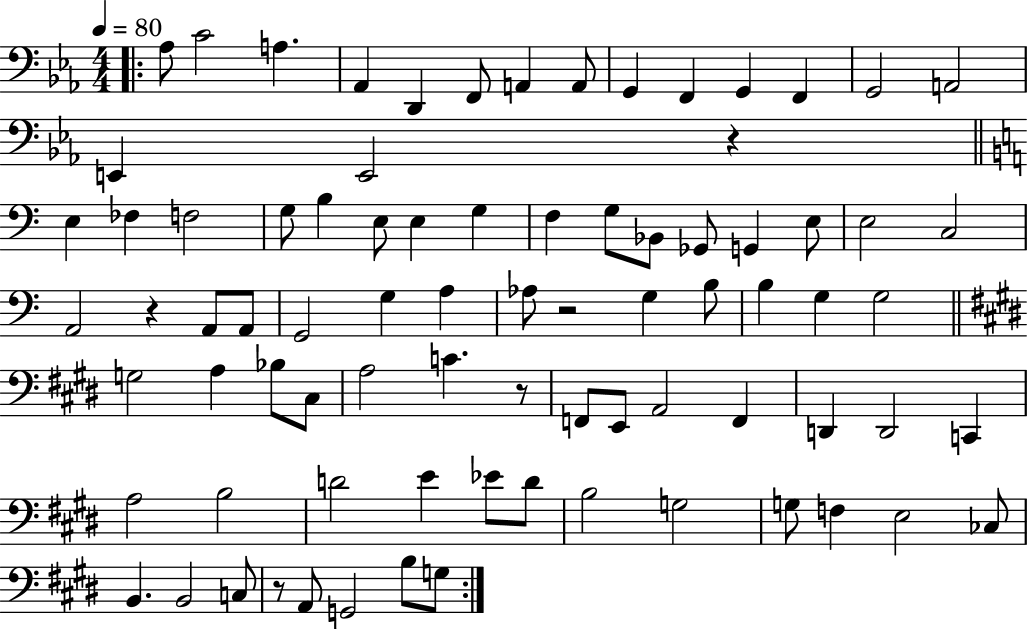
{
  \clef bass
  \numericTimeSignature
  \time 4/4
  \key ees \major
  \tempo 4 = 80
  \repeat volta 2 { \bar ".|:" aes8 c'2 a4. | aes,4 d,4 f,8 a,4 a,8 | g,4 f,4 g,4 f,4 | g,2 a,2 | \break e,4 e,2 r4 | \bar "||" \break \key c \major e4 fes4 f2 | g8 b4 e8 e4 g4 | f4 g8 bes,8 ges,8 g,4 e8 | e2 c2 | \break a,2 r4 a,8 a,8 | g,2 g4 a4 | aes8 r2 g4 b8 | b4 g4 g2 | \break \bar "||" \break \key e \major g2 a4 bes8 cis8 | a2 c'4. r8 | f,8 e,8 a,2 f,4 | d,4 d,2 c,4 | \break a2 b2 | d'2 e'4 ees'8 d'8 | b2 g2 | g8 f4 e2 ces8 | \break b,4. b,2 c8 | r8 a,8 g,2 b8 g8 | }
}